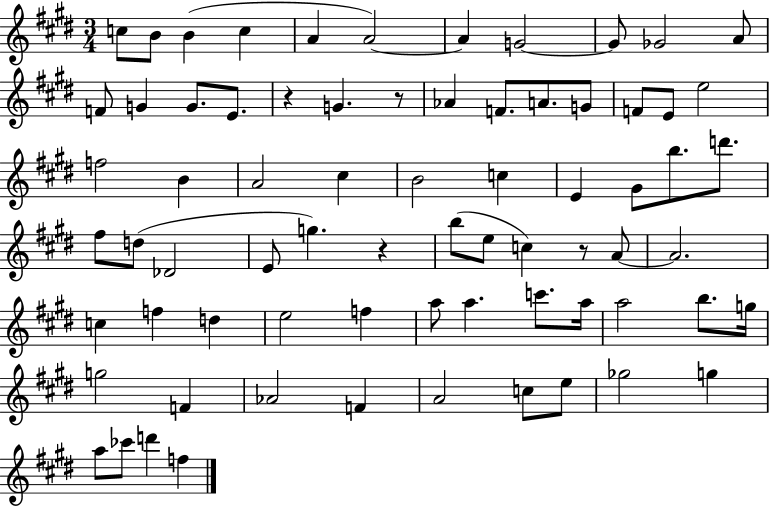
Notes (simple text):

C5/e B4/e B4/q C5/q A4/q A4/h A4/q G4/h G4/e Gb4/h A4/e F4/e G4/q G4/e. E4/e. R/q G4/q. R/e Ab4/q F4/e. A4/e. G4/e F4/e E4/e E5/h F5/h B4/q A4/h C#5/q B4/h C5/q E4/q G#4/e B5/e. D6/e. F#5/e D5/e Db4/h E4/e G5/q. R/q B5/e E5/e C5/q R/e A4/e A4/h. C5/q F5/q D5/q E5/h F5/q A5/e A5/q. C6/e. A5/s A5/h B5/e. G5/s G5/h F4/q Ab4/h F4/q A4/h C5/e E5/e Gb5/h G5/q A5/e Cb6/e D6/q F5/q